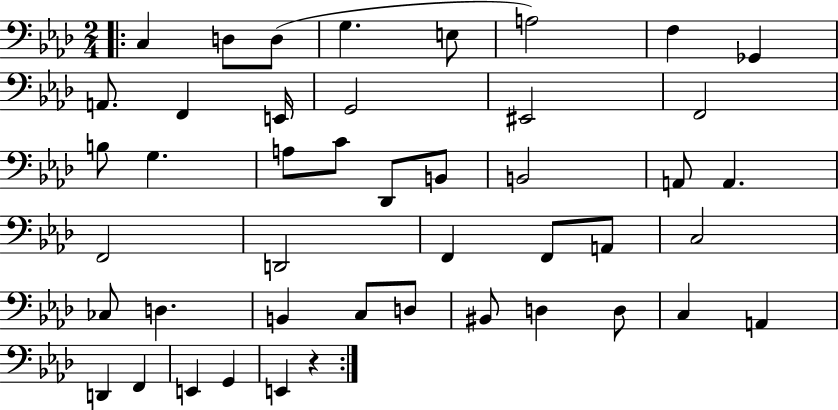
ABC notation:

X:1
T:
M:2/4
L:1/8
K:Ab clef=bass
|: C,2 =D, (=D, | G,3 =E, | =A,4) | F,2 _G,,2 |
=A,,3/2 F,,2 =E,,/2 | G,,4 | ^E,,4 | F,,4 |
=B, G,3 | =A, C D,, =B,, | =B,,4 | =A,, =A,,3 |
F,,4 | =D,,4 | F,,2 F,, =A,, | C,4 |
_C, =D,3 | =B,,2 C, =D, | ^B,, =D,2 =D, | C,2 =A,,2 |
=D,,2 F,,2 | =E,,2 G,,2 | =E,,2 z2 :|